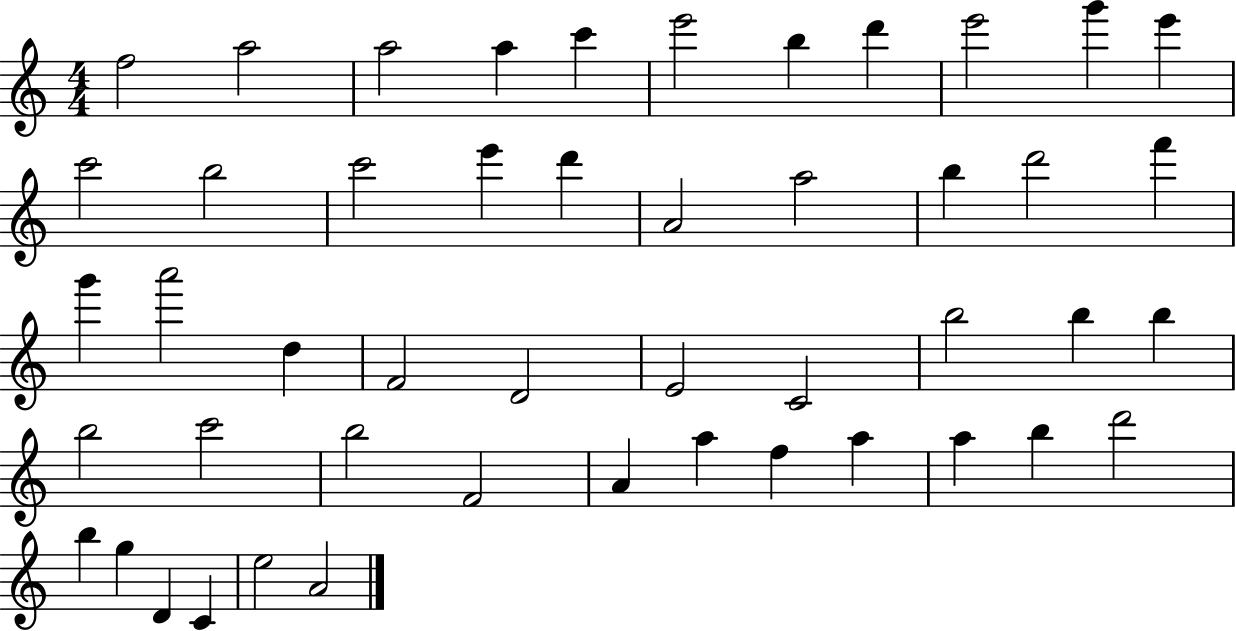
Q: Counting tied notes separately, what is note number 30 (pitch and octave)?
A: B5